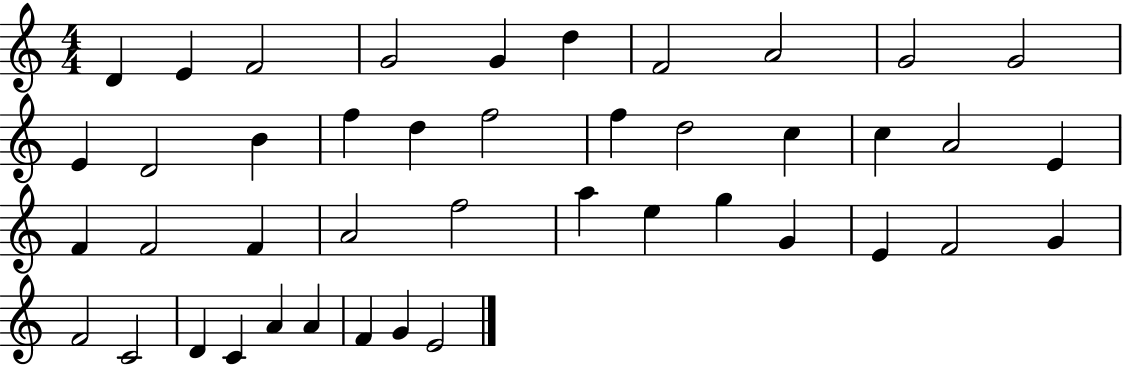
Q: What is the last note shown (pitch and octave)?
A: E4